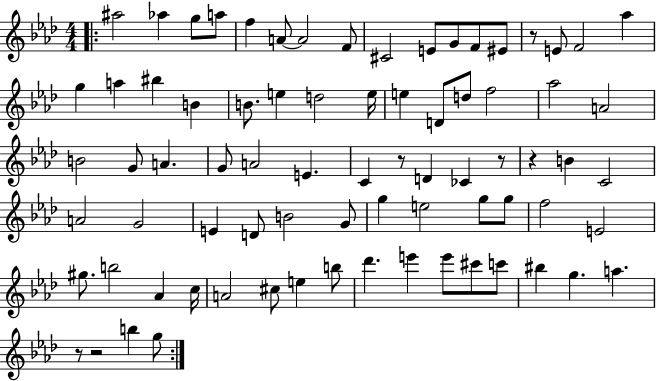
A#5/h Ab5/q G5/e A5/e F5/q A4/e A4/h F4/e C#4/h E4/e G4/e F4/e E#4/e R/e E4/e F4/h Ab5/q G5/q A5/q B#5/q B4/q B4/e. E5/q D5/h E5/s E5/q D4/e D5/e F5/h Ab5/h A4/h B4/h G4/e A4/q. G4/e A4/h E4/q. C4/q R/e D4/q Cb4/q R/e R/q B4/q C4/h A4/h G4/h E4/q D4/e B4/h G4/e G5/q E5/h G5/e G5/e F5/h E4/h G#5/e. B5/h Ab4/q C5/s A4/h C#5/e E5/q B5/e Db6/q. E6/q E6/e C#6/e C6/e B#5/q G5/q. A5/q. R/e R/h B5/q G5/e